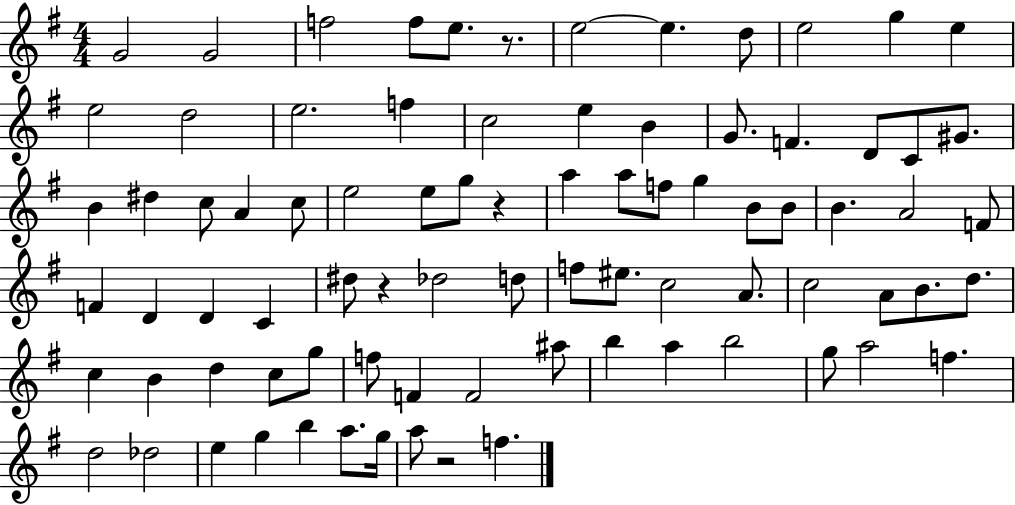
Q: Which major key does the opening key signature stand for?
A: G major